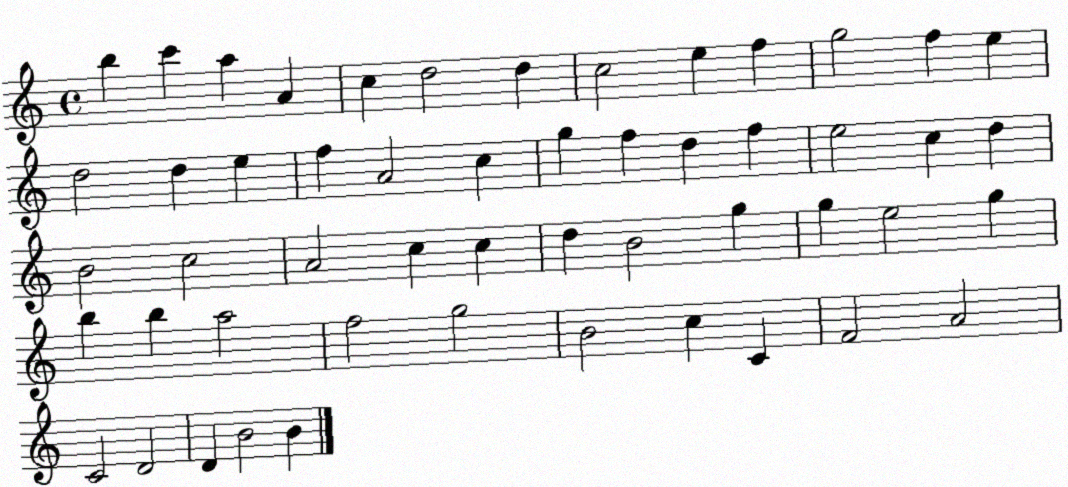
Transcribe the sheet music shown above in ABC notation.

X:1
T:
M:C
L:1/8
K:C
b2 c'2 a2 A2 | c2 d4 d2 | c4 e2 f2 | g4 f2 e2 |
d4 d2 e2 | f2 A4 c2 | g2 f2 d2 f2 | e4 c2 d2 |
B4 c4 | A4 c2 c2 | d2 B4 g2 | g2 e4 g2 |
b2 b2 a4 | f4 g4 | B4 c2 C2 | F4 A4 |
C4 D4 | D2 B4 B2 |]